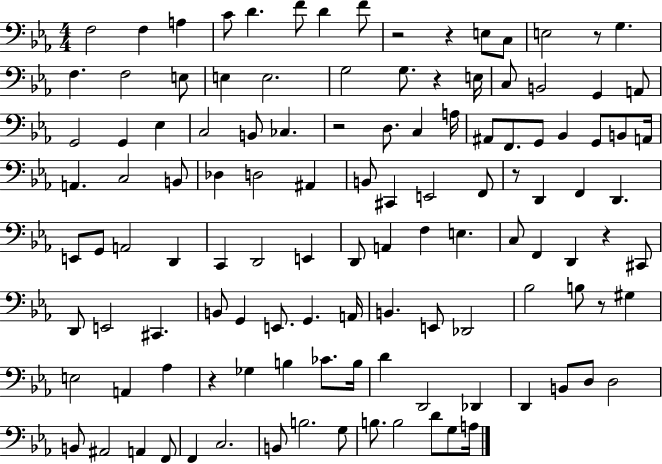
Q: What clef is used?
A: bass